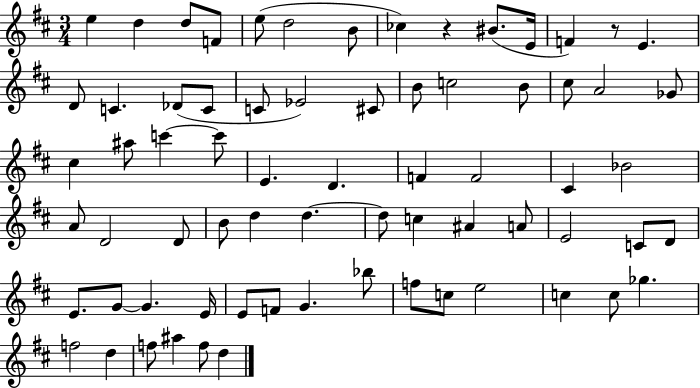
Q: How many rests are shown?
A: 2